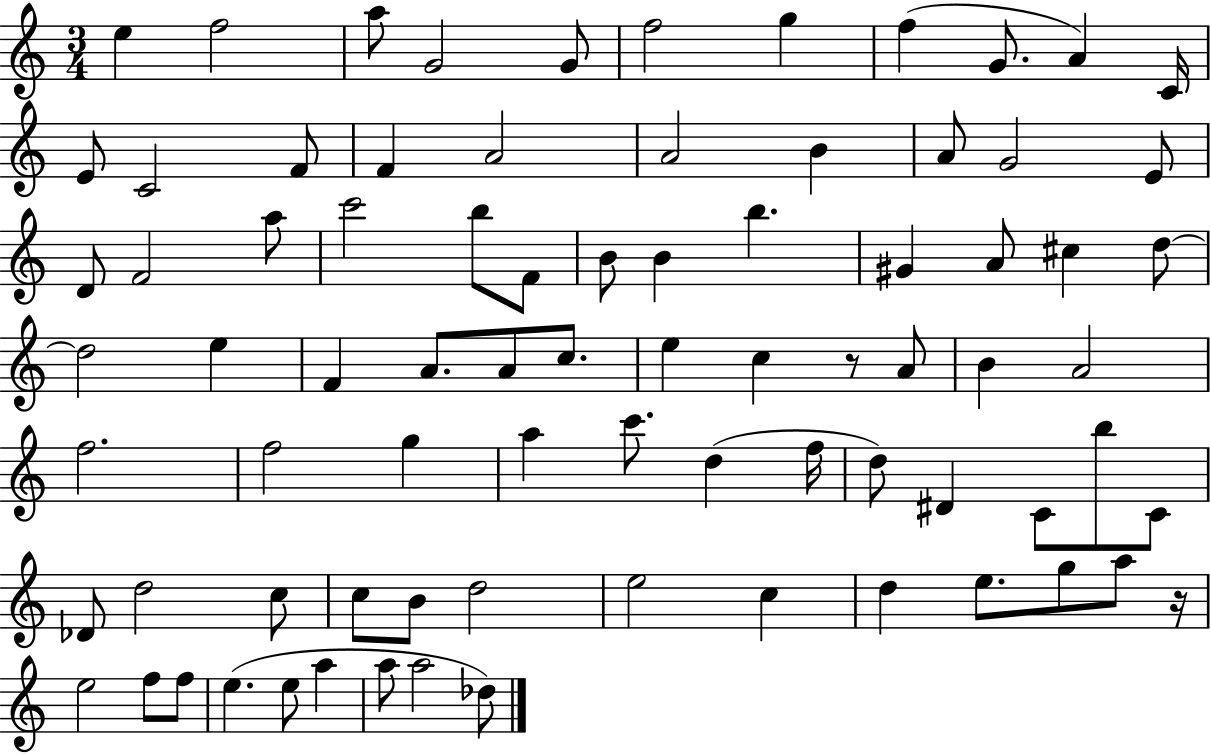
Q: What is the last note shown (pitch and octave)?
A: Db5